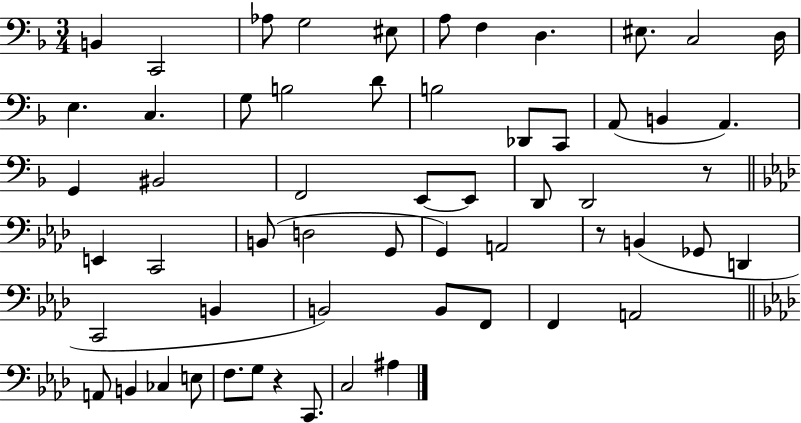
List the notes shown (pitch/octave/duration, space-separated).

B2/q C2/h Ab3/e G3/h E#3/e A3/e F3/q D3/q. E#3/e. C3/h D3/s E3/q. C3/q. G3/e B3/h D4/e B3/h Db2/e C2/e A2/e B2/q A2/q. G2/q B#2/h F2/h E2/e E2/e D2/e D2/h R/e E2/q C2/h B2/e D3/h G2/e G2/q A2/h R/e B2/q Gb2/e D2/q C2/h B2/q B2/h B2/e F2/e F2/q A2/h A2/e B2/q Cb3/q E3/e F3/e. G3/e R/q C2/e. C3/h A#3/q